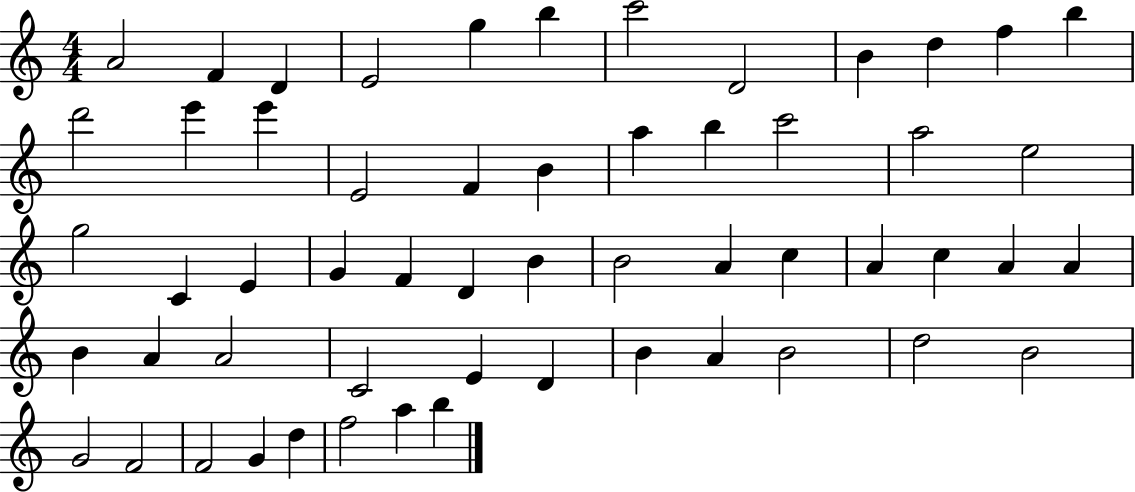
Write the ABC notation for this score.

X:1
T:
M:4/4
L:1/8
K:C
A4 F2 D2 | E4 g2 b2 | c'4 D4 | B2 d2 f2 b2 |
d'4 e'2 e'2 | E4 F2 B2 | a2 b2 c'4 | a4 e4 |
g4 C2 E2 | G2 F2 D2 B2 | B4 A2 c2 | A2 c2 A2 A2 |
B2 A2 A4 | C4 E2 D2 | B2 A2 B4 | d4 B4 |
G4 F4 | F4 G2 d2 | f4 a2 b2 |]